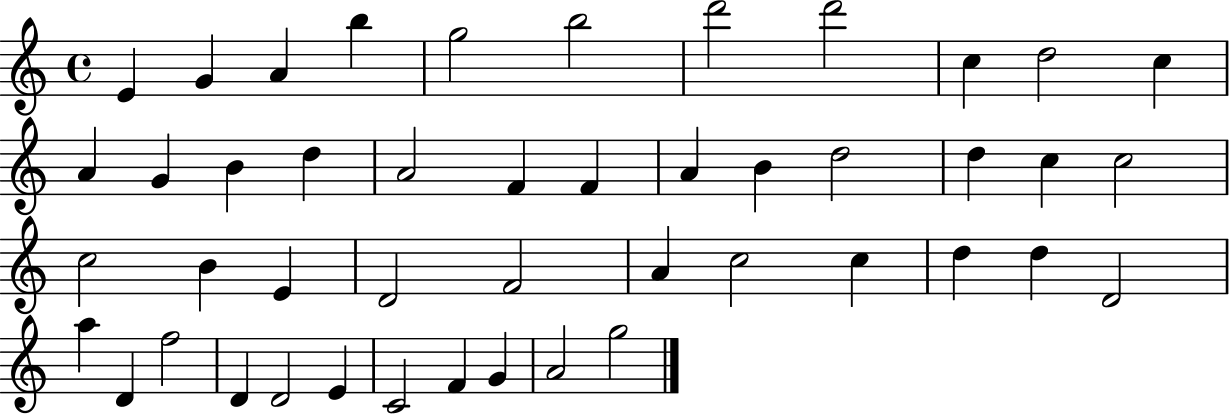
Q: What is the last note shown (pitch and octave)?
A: G5